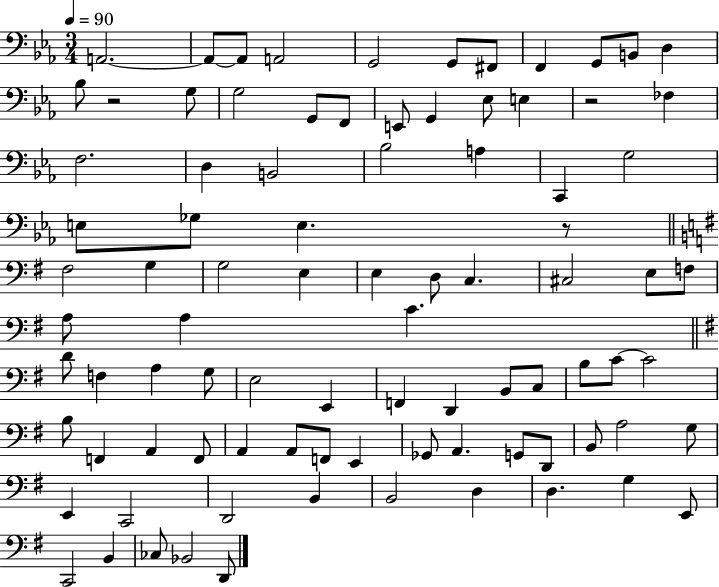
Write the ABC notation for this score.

X:1
T:
M:3/4
L:1/8
Q:1/4=90
K:Eb clef=bass
=A,,6- | =A,,- =A,, =A,,4 | G,,4 G,, ^F,, | F,,2 G,, =B,, D,2 |
B, z4 G, | G,4 G,, F,, | =E,, G,,2 _E, =E,2 | z4 _F,2 |
F,6 | D,2 =B,,4 | B,4 =A,2 | C,,2 G,4 |
=E, _G, =E,3 z ||
K:Em clef=bass
F,4 G,2 | G,4 E,2 | E,2 D, C,3 | ^C,4 E, =F, |
A, A,2 C3 ||
K:G clef=bass
D =F,2 A,2 G, | E,4 E,,2 | =F,,2 D,,2 B,, C, | B, C- C4 |
B, =F,,2 A,,2 =F,, | A,,2 A,, =F,, E,,2 | _G,, A,,3 =G,, D,, | B,, A,4 G, |
E,,2 C,,4 | D,,4 B,,2 | B,,4 D,2 | D,3 G,2 E,, |
C,,4 B,,2 | _C, _B,,4 D,, |]